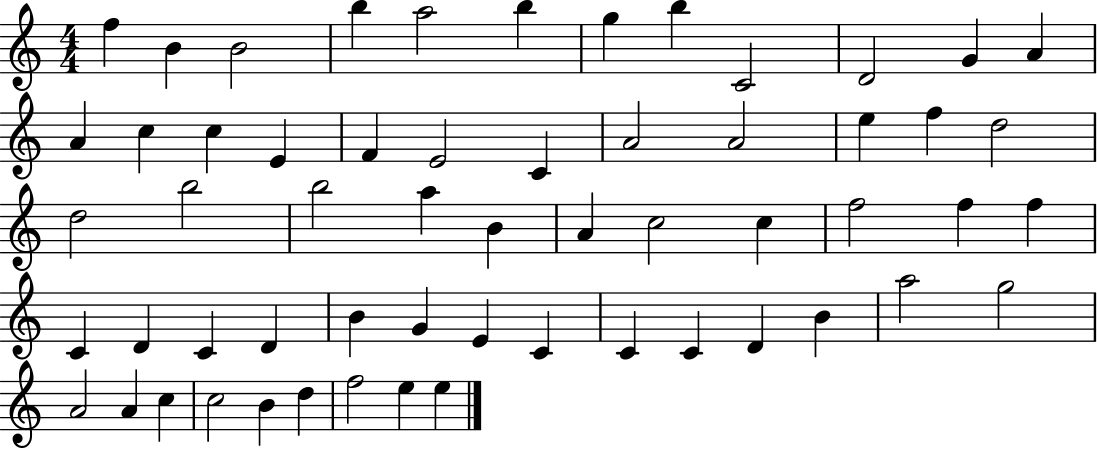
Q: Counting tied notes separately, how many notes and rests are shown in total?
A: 58